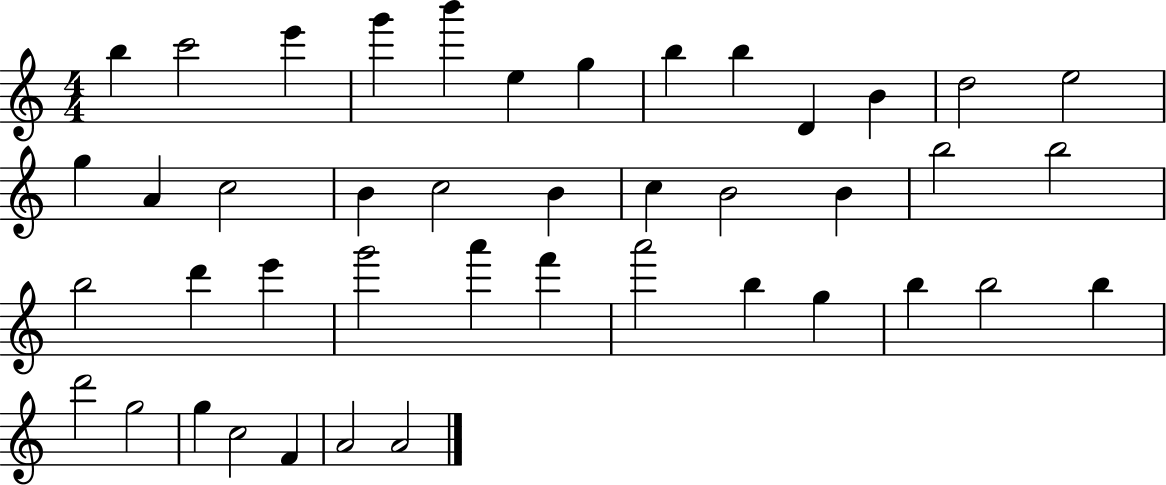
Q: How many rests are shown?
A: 0